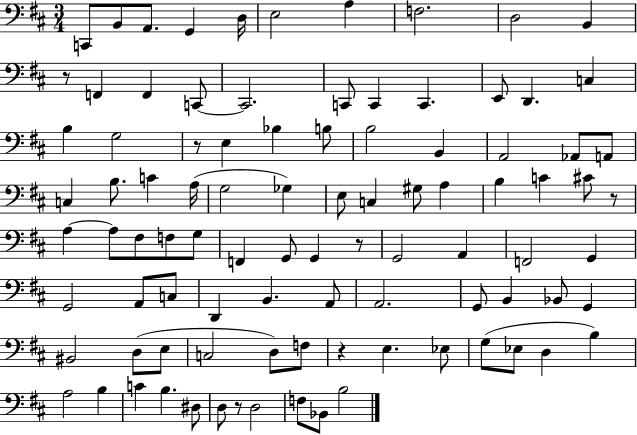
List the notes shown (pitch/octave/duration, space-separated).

C2/e B2/e A2/e. G2/q D3/s E3/h A3/q F3/h. D3/h B2/q R/e F2/q F2/q C2/e C2/h. C2/e C2/q C2/q. E2/e D2/q. C3/q B3/q G3/h R/e E3/q Bb3/q B3/e B3/h B2/q A2/h Ab2/e A2/e C3/q B3/e. C4/q A3/s G3/h Gb3/q E3/e C3/q G#3/e A3/q B3/q C4/q C#4/e R/e A3/q A3/e F#3/e F3/e G3/e F2/q G2/e G2/q R/e G2/h A2/q F2/h G2/q G2/h A2/e C3/e D2/q B2/q. A2/e A2/h. G2/e B2/q Bb2/e G2/q B#2/h D3/e E3/e C3/h D3/e F3/e R/q E3/q. Eb3/e G3/e Eb3/e D3/q B3/q A3/h B3/q C4/q B3/q. D#3/e D3/e R/e D3/h F3/e Bb2/e B3/h